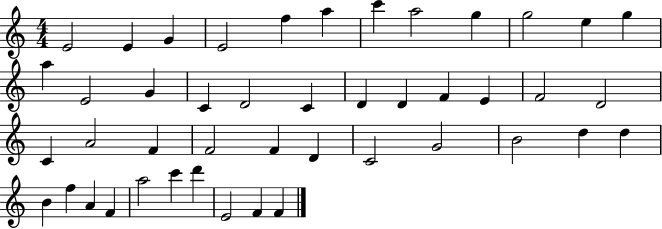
E4/h E4/q G4/q E4/h F5/q A5/q C6/q A5/h G5/q G5/h E5/q G5/q A5/q E4/h G4/q C4/q D4/h C4/q D4/q D4/q F4/q E4/q F4/h D4/h C4/q A4/h F4/q F4/h F4/q D4/q C4/h G4/h B4/h D5/q D5/q B4/q F5/q A4/q F4/q A5/h C6/q D6/q E4/h F4/q F4/q